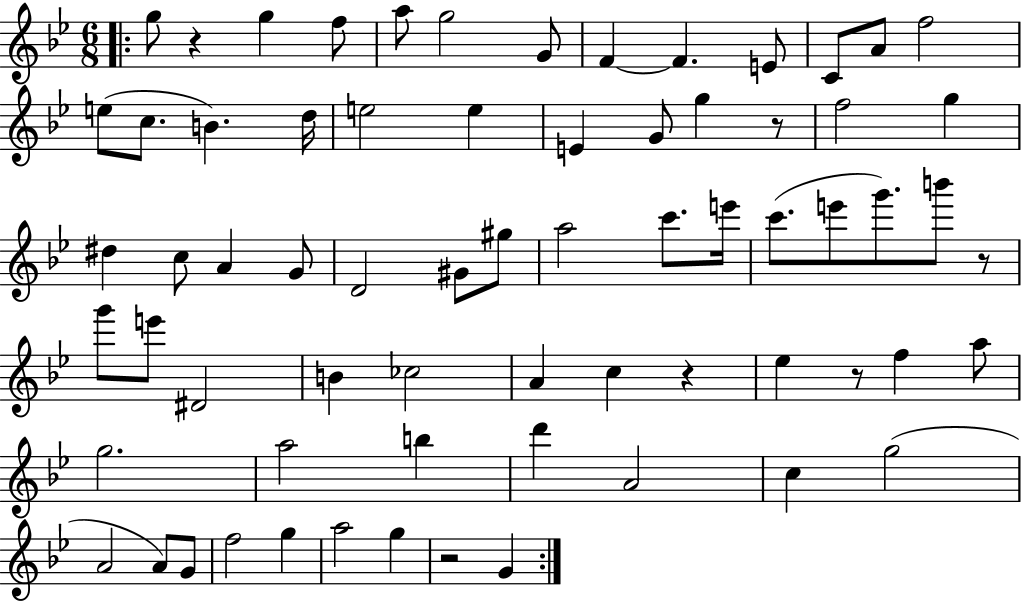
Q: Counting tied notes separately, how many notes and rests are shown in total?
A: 68